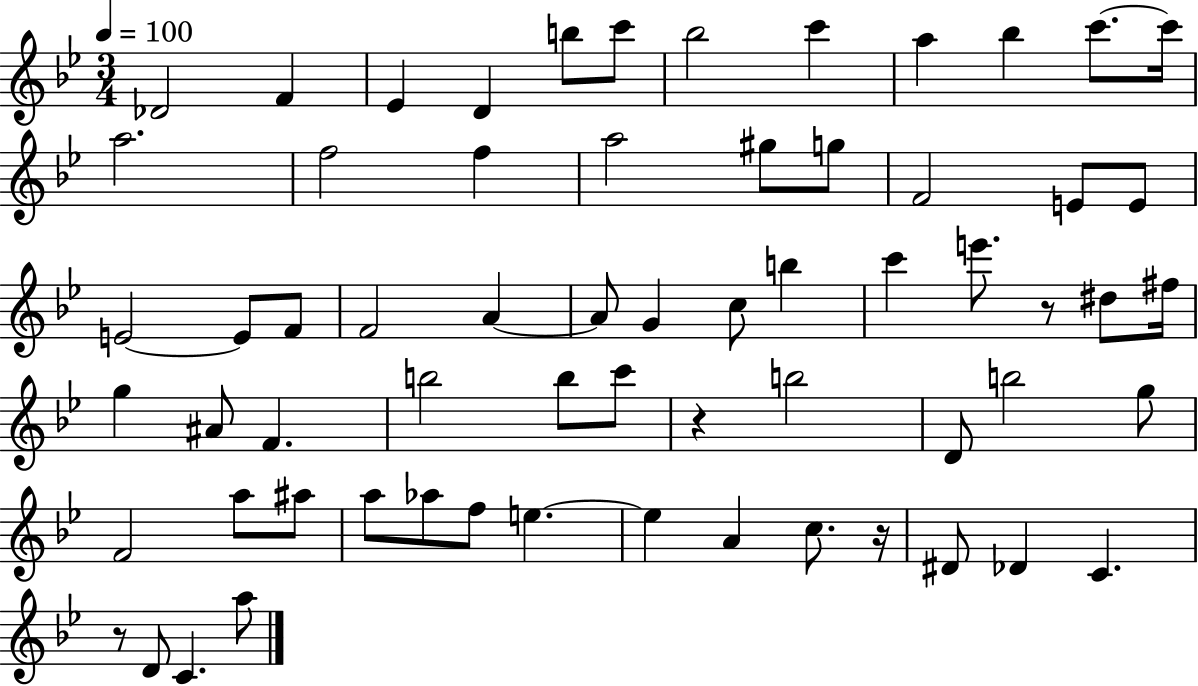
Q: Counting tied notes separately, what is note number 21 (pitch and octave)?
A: E4